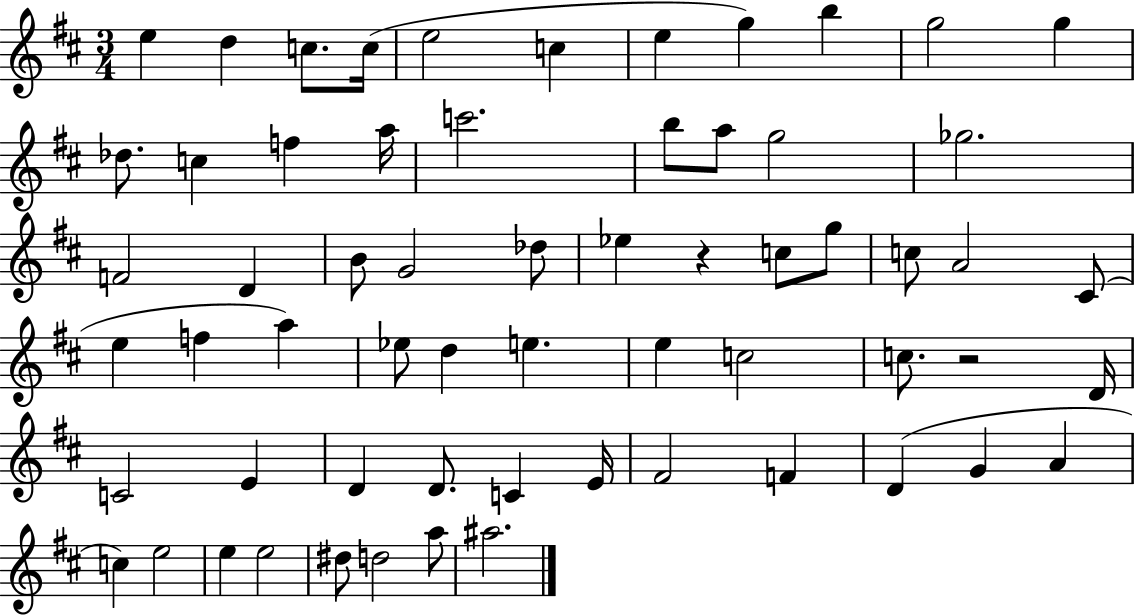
{
  \clef treble
  \numericTimeSignature
  \time 3/4
  \key d \major
  e''4 d''4 c''8. c''16( | e''2 c''4 | e''4 g''4) b''4 | g''2 g''4 | \break des''8. c''4 f''4 a''16 | c'''2. | b''8 a''8 g''2 | ges''2. | \break f'2 d'4 | b'8 g'2 des''8 | ees''4 r4 c''8 g''8 | c''8 a'2 cis'8( | \break e''4 f''4 a''4) | ees''8 d''4 e''4. | e''4 c''2 | c''8. r2 d'16 | \break c'2 e'4 | d'4 d'8. c'4 e'16 | fis'2 f'4 | d'4( g'4 a'4 | \break c''4) e''2 | e''4 e''2 | dis''8 d''2 a''8 | ais''2. | \break \bar "|."
}